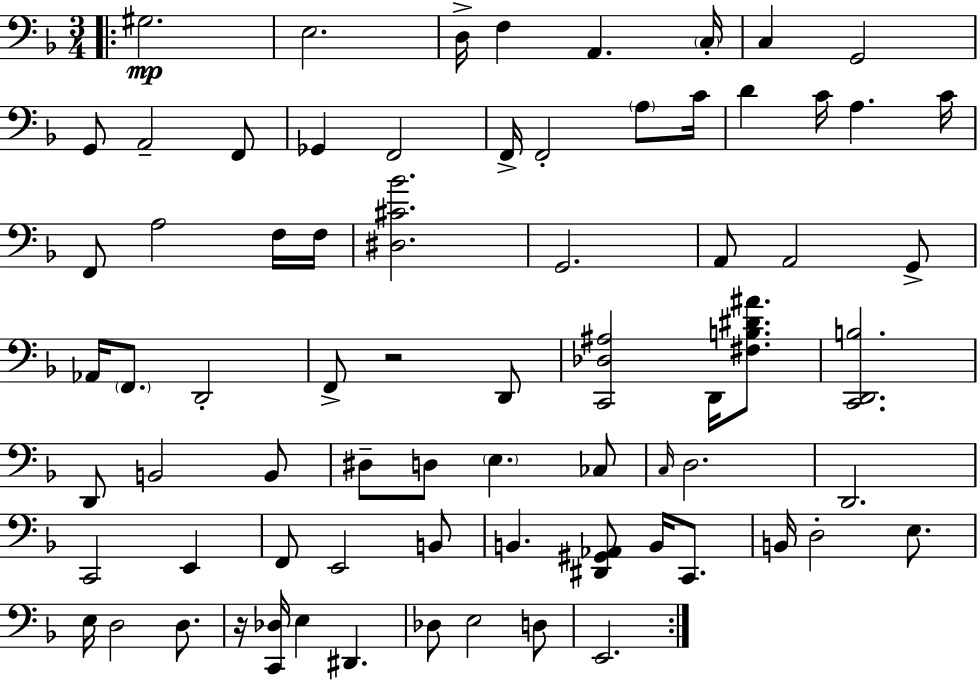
X:1
T:
M:3/4
L:1/8
K:F clef=bass
|: !mp!^G,6 | E,6 | !accent!D,/2 F,2 A,,3 .C,/2 | C,2 G,,4 |
G,, !tenuto!A,,4 F,, | _G,,2 F,,4 | !accent!F,,/2 .F,,4 A, C/2 | D2 C/2 A,3 C/2 |
F,, A,4 F,/2 F,/2 | [^D,^CB]6 | G,,6 | A,, A,,4 !accent!G,, |
_A,,/2 F,,3/2 .D,,4 | !accent!F,, z4 D,, | [C,,_D,^A,]4 =D,,/2 [^F,=B,^D^A]3/2 | [C,,D,,=B,]6 |
D,, =B,,4 =B,, | !tenuto!^D, =D, E,3 _C, | {C,/2} D,6 | D,,6 |
C,,4 E,,2 | F,, E,,4 =B,, | =B,,3 [^D,,^G,,_A,,] =B,,/2 C,,3/2 | =B,,/2 .D,4 E,3/2 |
E,/2 D,4 D,3/2 | z/2 [C,,_D,]/2 E,2 ^D,,3 | _D, E,4 =D, | E,,6 :|